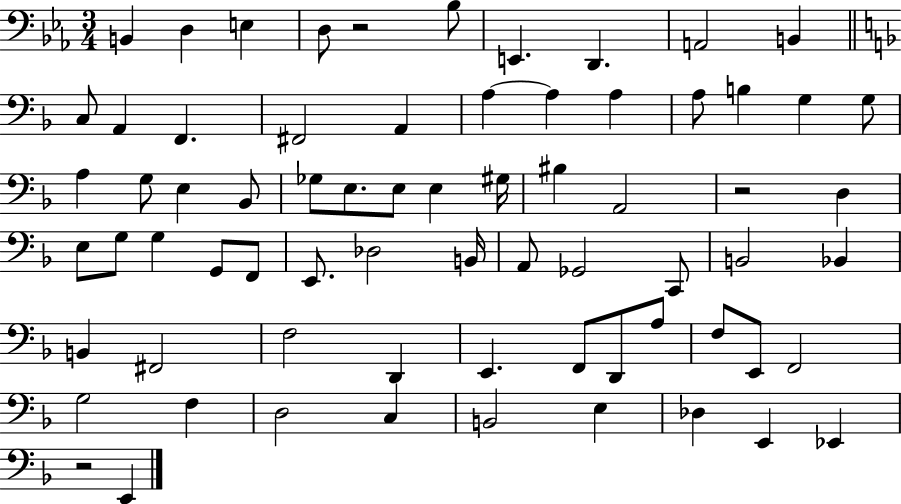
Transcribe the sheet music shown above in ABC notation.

X:1
T:
M:3/4
L:1/8
K:Eb clef=bass
=B,,2 D,2 =E,2 | D, z4 B, | =E,,3 D,,3 | =A,,4 =B,,2 ||
K:Dm clef=bass
C, A,,2 F,,3 | ^F,,4 A,,2 | A,2- A,2 A,2 | A, =B,2 G,2 G, |
A,2 G, E,2 B,, | _G, E,3/2 E, E,2 ^G,/2 | ^B,2 A,,4 | z4 D,2 |
E, G, G,2 G,, F,, | E,,3/2 _D,4 =B,,/2 | A,, _G,,4 C,, | =B,,4 _B,,2 |
=B,,2 ^F,,4 | F,4 D,,2 | E,,3 F,, D,, A, | F, E,, F,,4 |
G,4 F,2 | D,4 C,2 | =B,,4 E,2 | _D,2 E,,2 _E,,2 |
z4 E,,2 |]